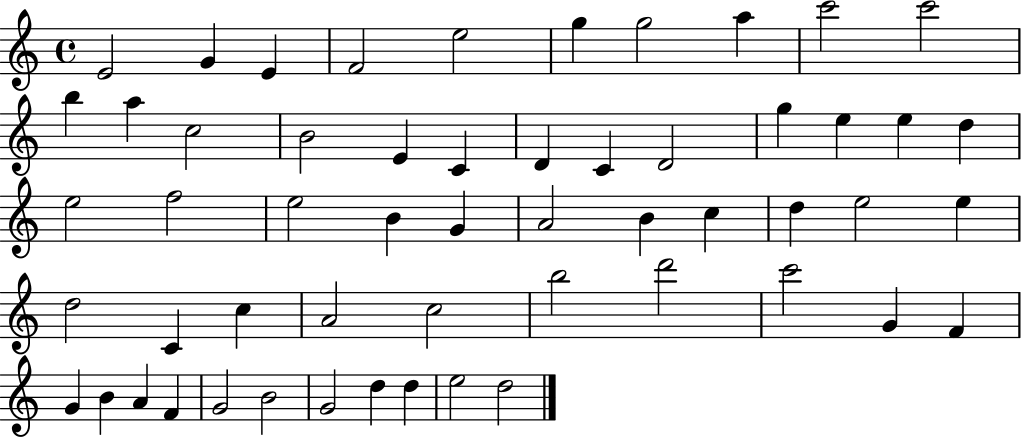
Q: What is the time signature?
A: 4/4